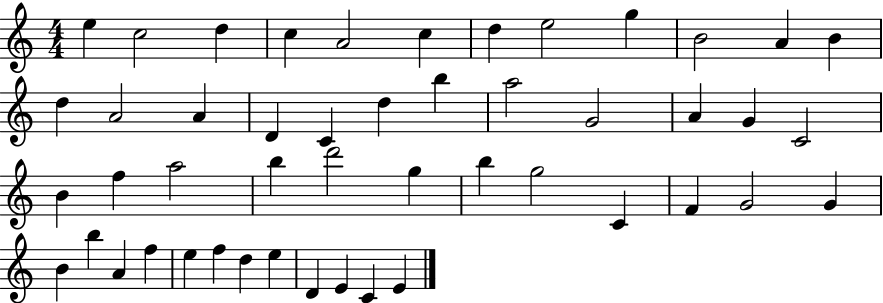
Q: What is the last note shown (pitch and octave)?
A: E4